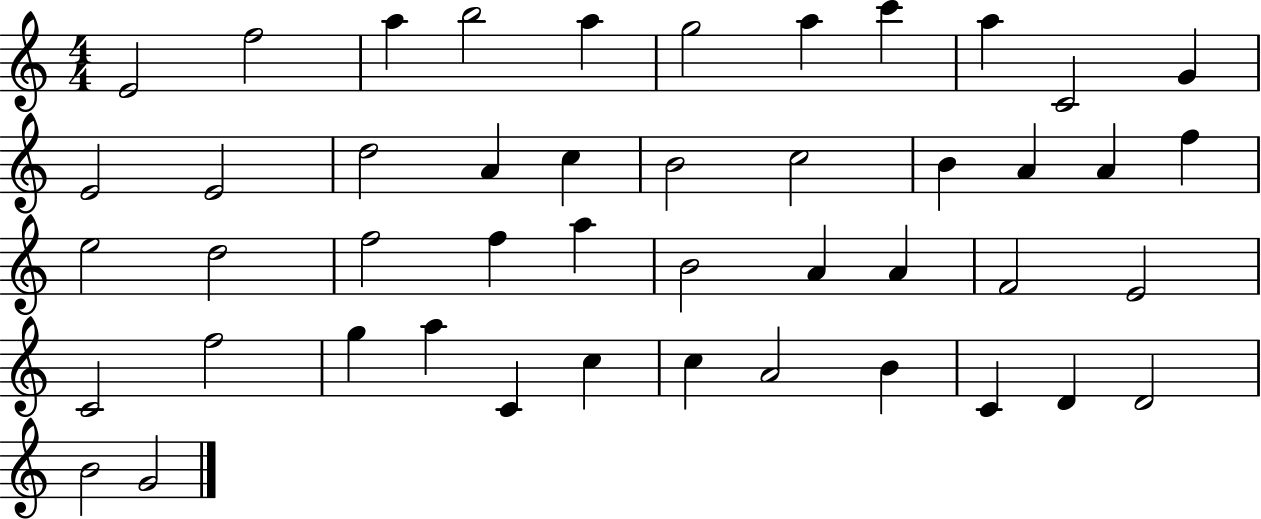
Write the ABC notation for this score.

X:1
T:
M:4/4
L:1/8
K:C
E4 f4 | a2 b4 a2 | g4 a2 c'2 | a2 C4 G2 |
E4 E4 | d4 A2 c2 | B4 c4 | B2 A2 A2 f2 |
e4 d4 | f4 f2 a2 | B4 A2 A2 | F4 E4 |
C4 f4 | g2 a2 C2 c2 | c2 A4 B2 | C2 D2 D4 |
B4 G4 |]